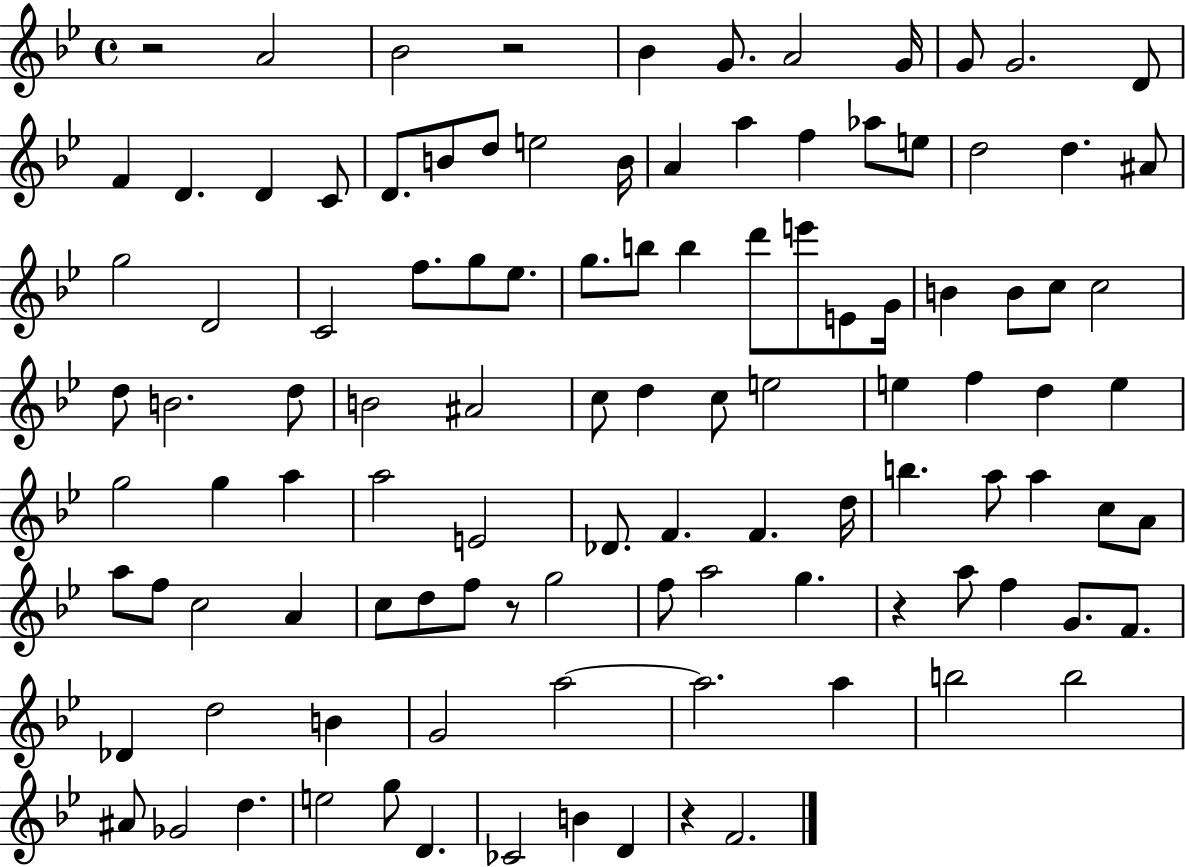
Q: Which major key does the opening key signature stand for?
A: Bb major